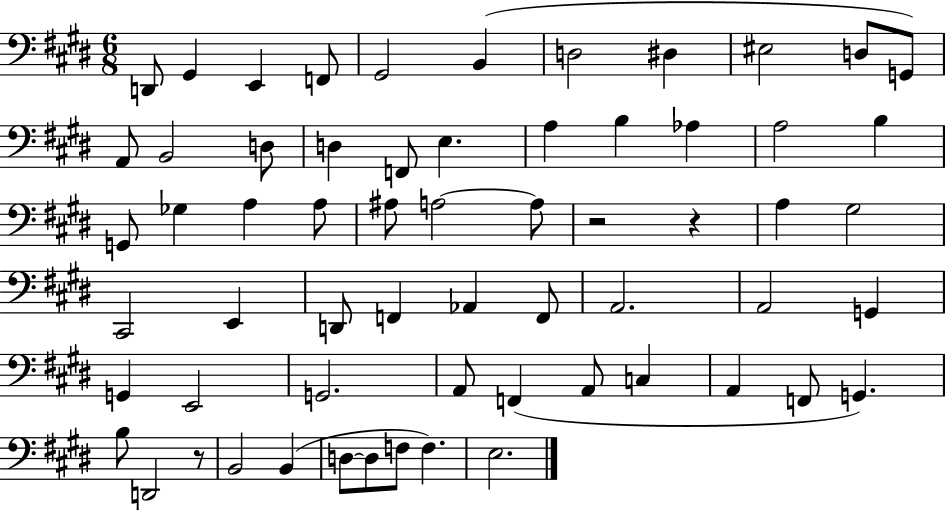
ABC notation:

X:1
T:
M:6/8
L:1/8
K:E clef=bass
=D,, G,,2 E,,2 =F,, | G,,4 (B,,2 | =D,4 ^D,2 | ^E,4 =D, =G,,) |
A,, B,,4 =D, | =D,2 =F,, E,3 | A,2 B,2 _A,2 | A,4 B,2 |
=G,, _G,2 A,2 A, | ^A, =A,4- =A, | z4 z2 | A,2 G,4 |
C,,4 E,,2 | =D,, =F,,2 _A,,2 =F,, | A,,6 | A,,4 =G,,2 |
=G,,2 E,,4 | =G,,6 | A,, (=F,,2 A,, =C,2 | A,,2 =F,, =G,,3) |
B, =D,,4 z | B,,4 (B,,2 | =D,- =D, =F, =F,3) | E,6 |]